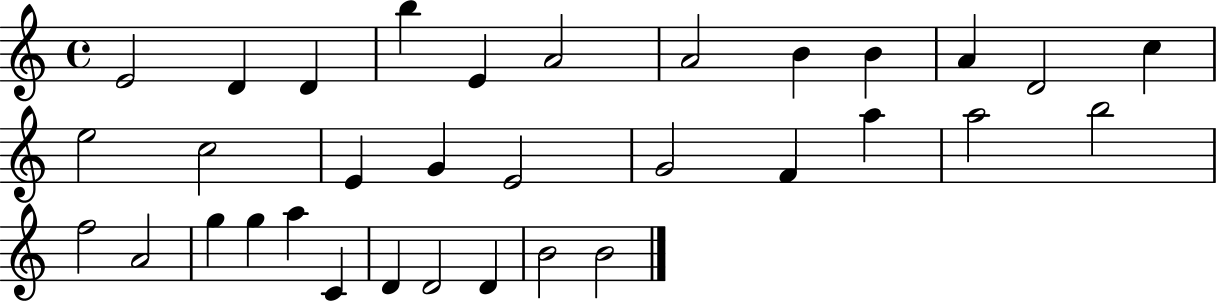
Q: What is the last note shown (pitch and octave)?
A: B4